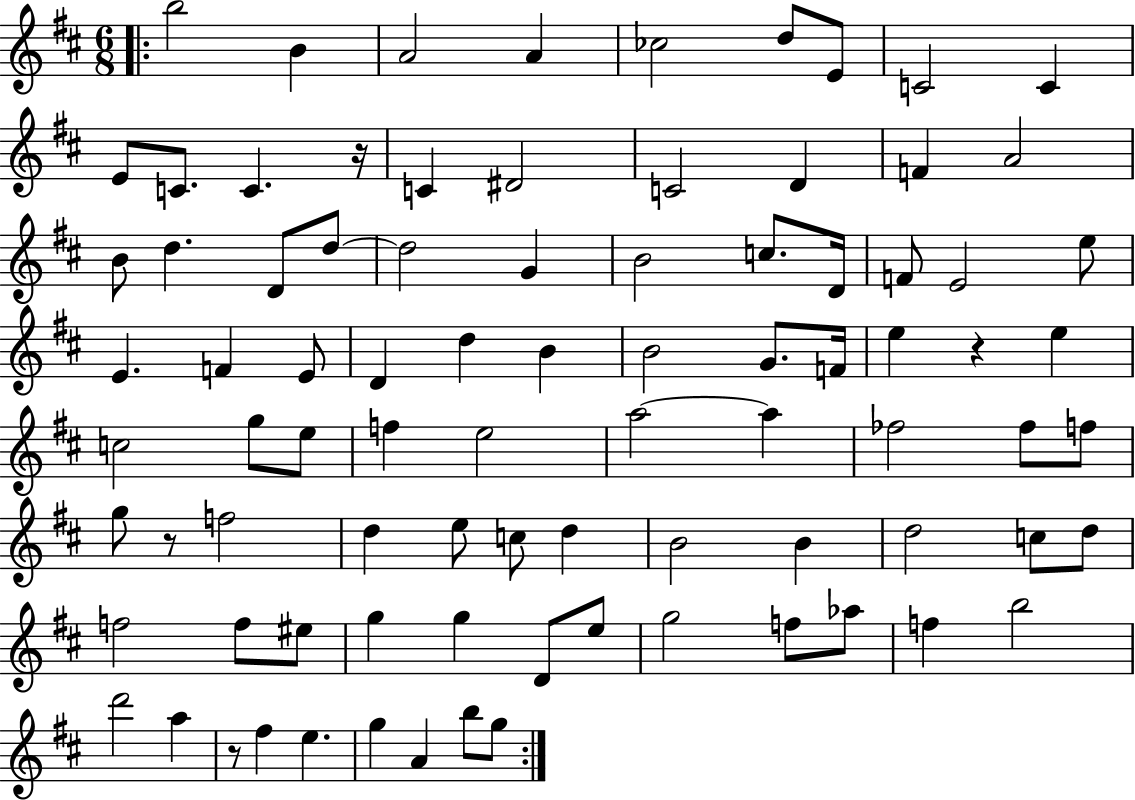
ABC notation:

X:1
T:
M:6/8
L:1/8
K:D
|: b4 B2 | A4 A2 | _c4 d E | =C4 =C2 |
E =C3/2 =C3 z/2 | =C2 ^D4 | =C4 D2 | =F2 A4 |
B d3 D d- | d4 G2 | B4 =c3/2 D/2 | =F E4 e |
E3 =F2 E | D2 d2 B2 | B4 G3/2 =F/2 | e2 z2 e2 |
=c4 g e | =f2 e4 | a4- a2 | _f4 _f =f |
g z =f4 | d2 e =c d2 | B4 B2 | d4 =c d |
=f4 =f ^e | g2 g2 D e | g4 =f _a | =f2 b4 |
d'4 a2 | z f2 e3 | g2 A2 b g :|